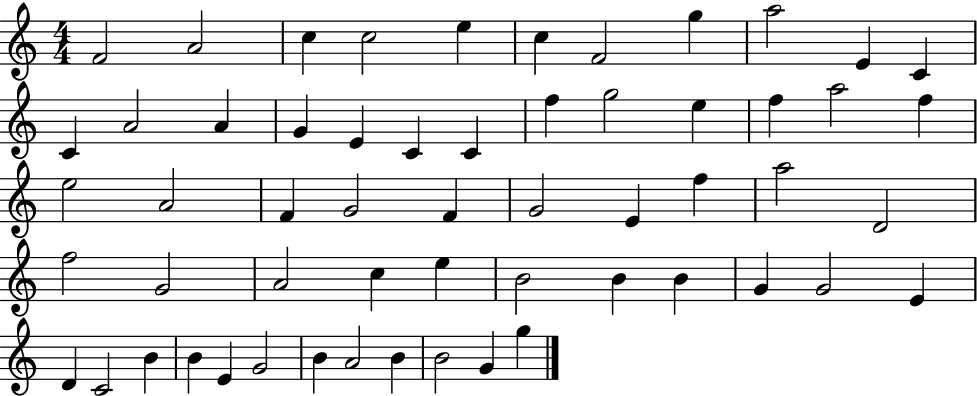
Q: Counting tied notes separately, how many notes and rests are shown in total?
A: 57